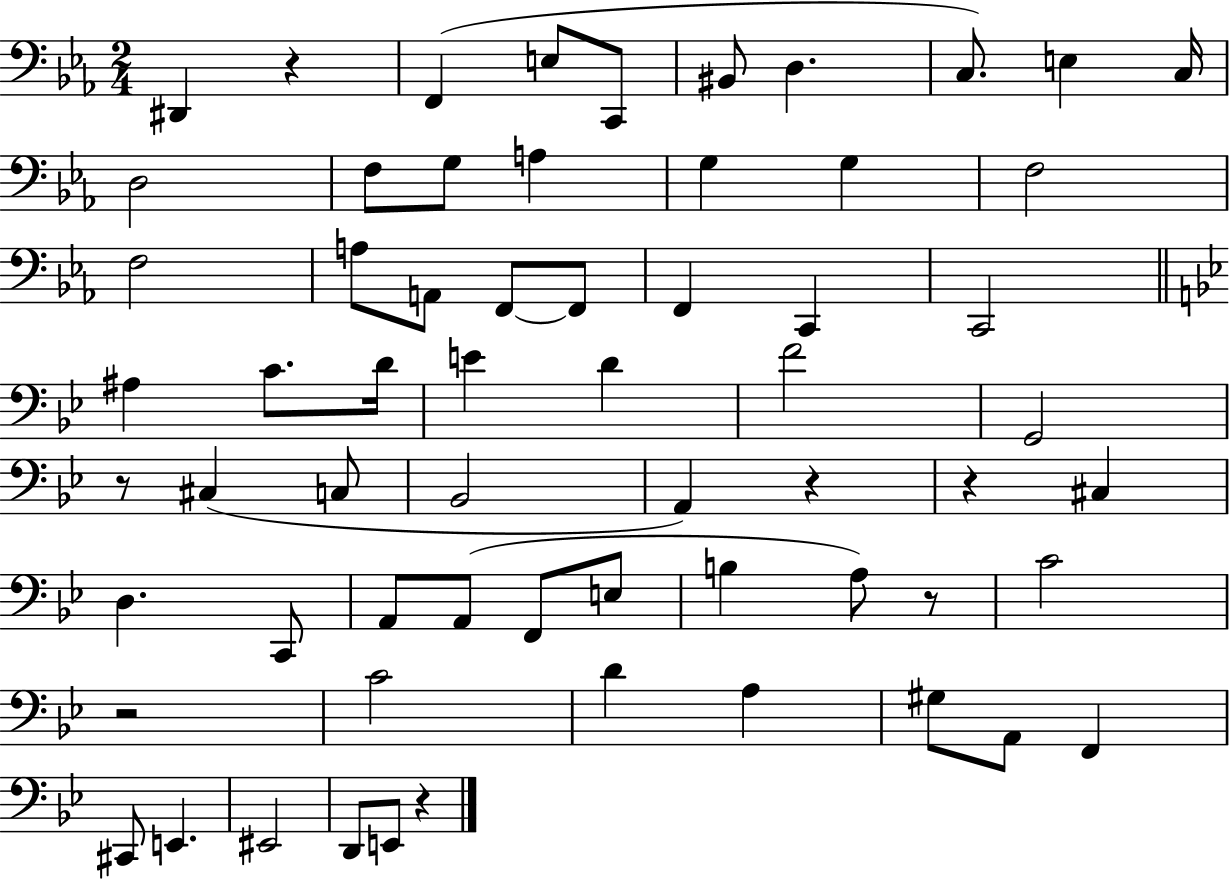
{
  \clef bass
  \numericTimeSignature
  \time 2/4
  \key ees \major
  dis,4 r4 | f,4( e8 c,8 | bis,8 d4. | c8.) e4 c16 | \break d2 | f8 g8 a4 | g4 g4 | f2 | \break f2 | a8 a,8 f,8~ f,8 | f,4 c,4 | c,2 | \break \bar "||" \break \key g \minor ais4 c'8. d'16 | e'4 d'4 | f'2 | g,2 | \break r8 cis4( c8 | bes,2 | a,4) r4 | r4 cis4 | \break d4. c,8 | a,8 a,8( f,8 e8 | b4 a8) r8 | c'2 | \break r2 | c'2 | d'4 a4 | gis8 a,8 f,4 | \break cis,8 e,4. | eis,2 | d,8 e,8 r4 | \bar "|."
}